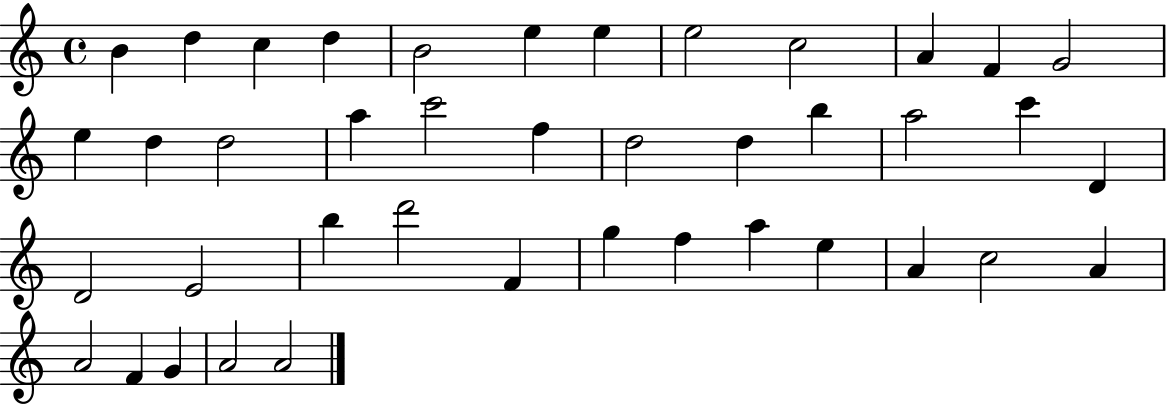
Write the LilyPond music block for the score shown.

{
  \clef treble
  \time 4/4
  \defaultTimeSignature
  \key c \major
  b'4 d''4 c''4 d''4 | b'2 e''4 e''4 | e''2 c''2 | a'4 f'4 g'2 | \break e''4 d''4 d''2 | a''4 c'''2 f''4 | d''2 d''4 b''4 | a''2 c'''4 d'4 | \break d'2 e'2 | b''4 d'''2 f'4 | g''4 f''4 a''4 e''4 | a'4 c''2 a'4 | \break a'2 f'4 g'4 | a'2 a'2 | \bar "|."
}